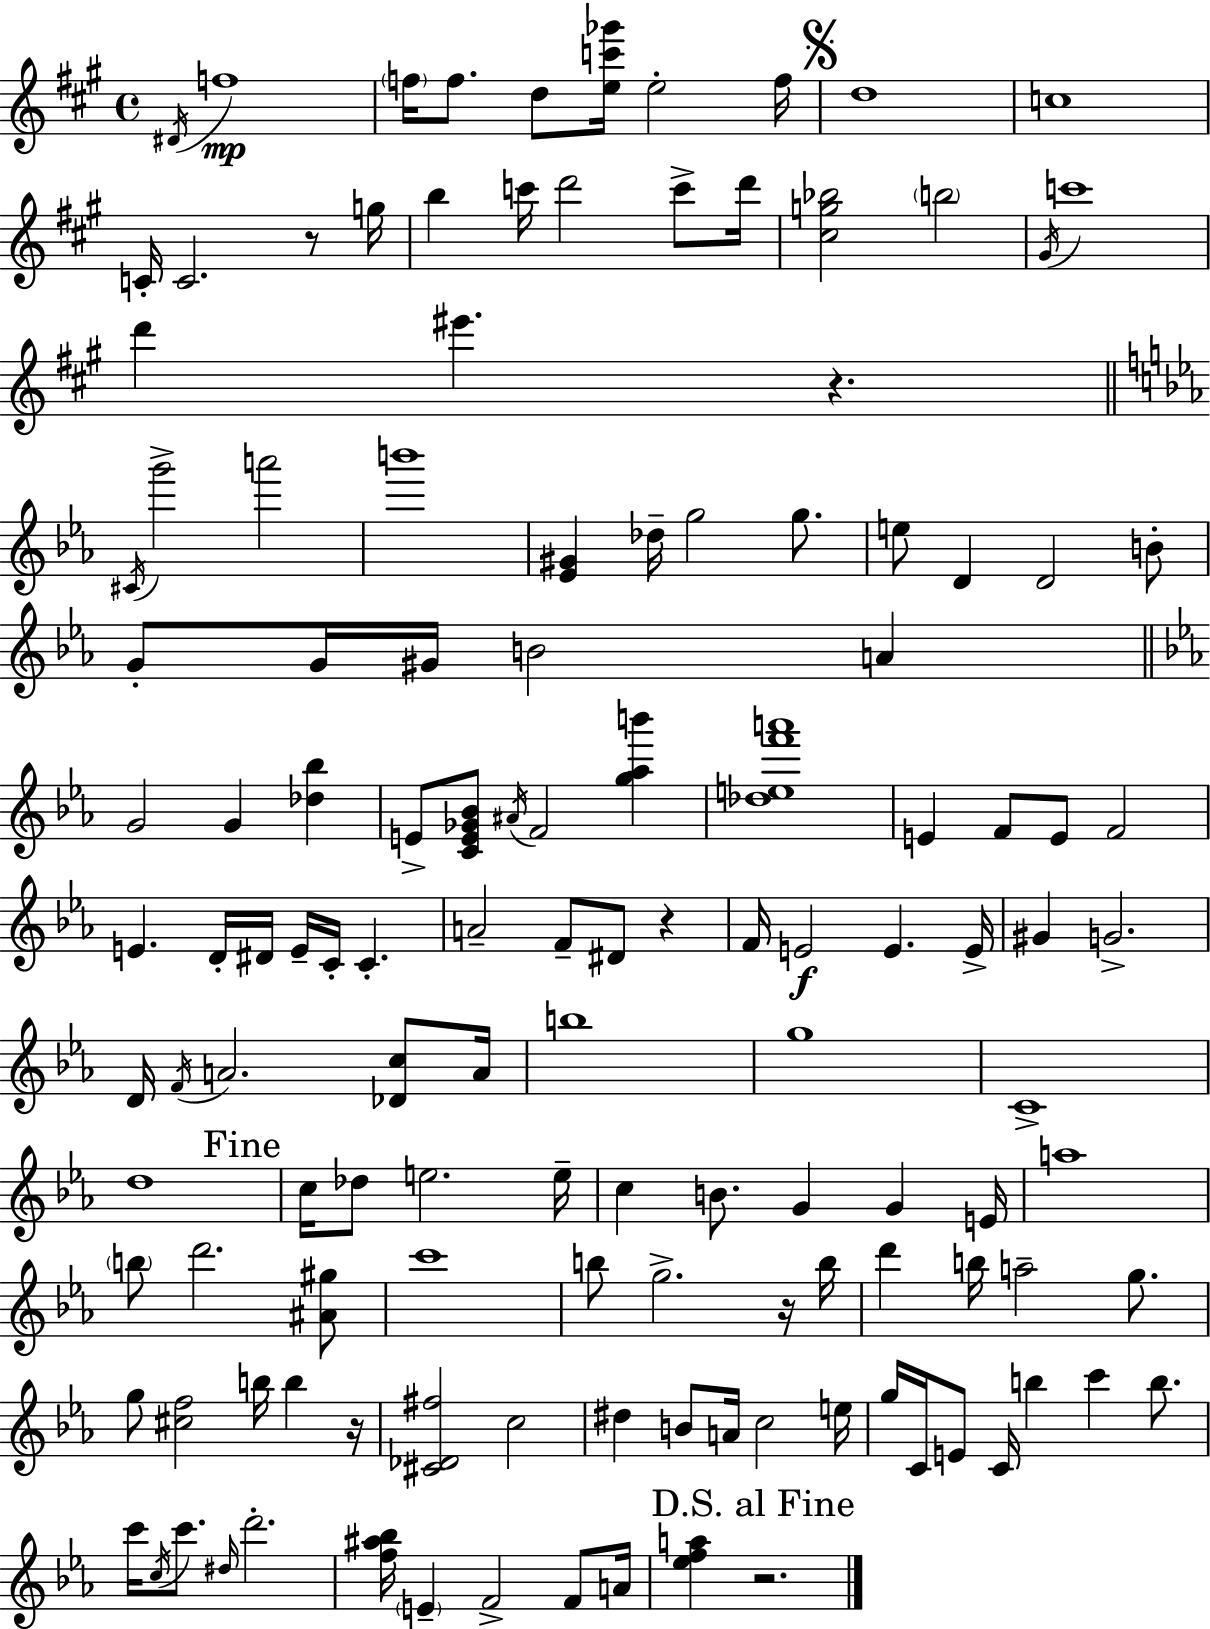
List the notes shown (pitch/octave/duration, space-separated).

{D#4/s} F5/w F5/s F5/e. D5/e [E5,C6,Gb6]/s E5/h F5/s D5/w C5/w C4/s C4/h. R/e G5/s B5/q C6/s D6/h C6/e D6/s [C#5,G5,Bb5]/h B5/h {G#4/s} C6/w D6/q E#6/q. R/q. {C#4/s} G6/h A6/h B6/w [Eb4,G#4]/q Db5/s G5/h G5/e. E5/e D4/q D4/h B4/e G4/e G4/s G#4/s B4/h A4/q G4/h G4/q [Db5,Bb5]/q E4/e [C4,E4,Gb4,Bb4]/e {A#4/s} F4/h [G5,Ab5,B6]/q [Db5,E5,F6,A6]/w E4/q F4/e E4/e F4/h E4/q. D4/s D#4/s E4/s C4/s C4/q. A4/h F4/e D#4/e R/q F4/s E4/h E4/q. E4/s G#4/q G4/h. D4/s {F4/s} A4/h. [Db4,C5]/e A4/s B5/w G5/w C4/w D5/w C5/s Db5/e E5/h. E5/s C5/q B4/e. G4/q G4/q E4/s A5/w B5/e D6/h. [A#4,G#5]/e C6/w B5/e G5/h. R/s B5/s D6/q B5/s A5/h G5/e. G5/e [C#5,F5]/h B5/s B5/q R/s [C#4,Db4,F#5]/h C5/h D#5/q B4/e A4/s C5/h E5/s G5/s C4/s E4/e C4/s B5/q C6/q B5/e. C6/s {C5/s} C6/e. {D#5/s} D6/h. [F5,A#5,Bb5]/s E4/q F4/h F4/e A4/s [Eb5,F5,A5]/q R/h.